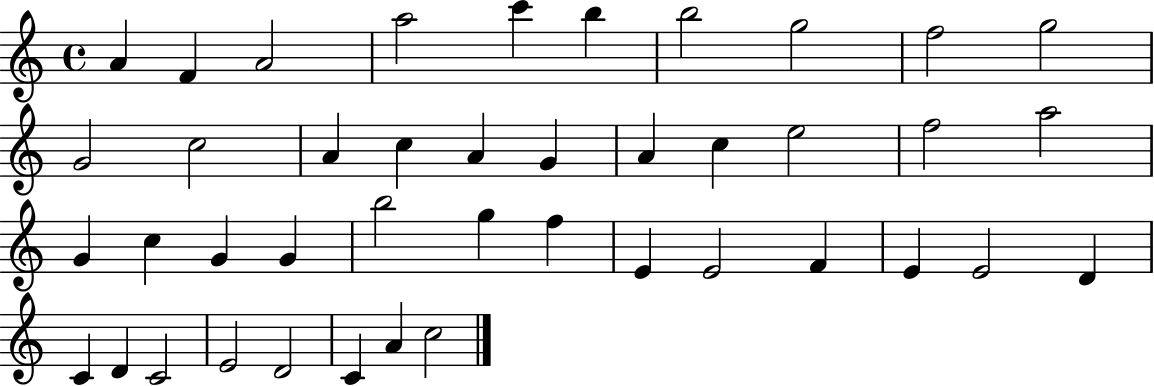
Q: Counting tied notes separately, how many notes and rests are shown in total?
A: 42